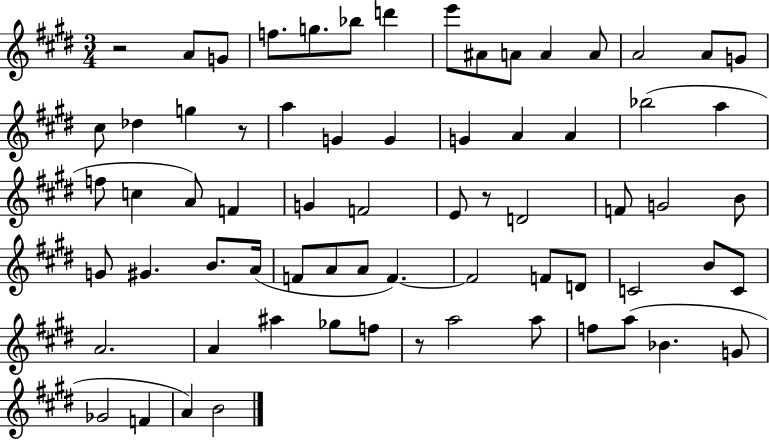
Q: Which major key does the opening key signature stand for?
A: E major